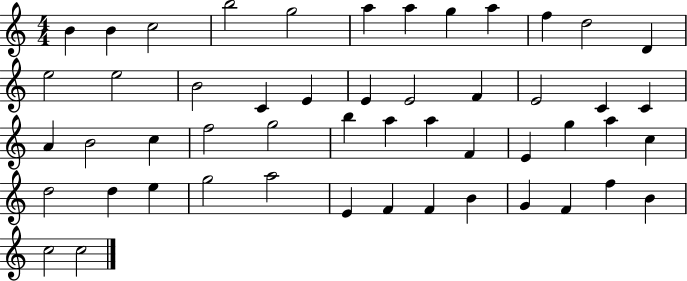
X:1
T:
M:4/4
L:1/8
K:C
B2 B2 c4 | b4 g4 | a2 a2 g2 a2 | f2 d4 D2 |
e4 e4 | B4 C2 E2 | E2 E4 F2 | E4 C2 C2 |
A2 B4 c2 | f4 g4 | b2 a2 a2 F2 | E2 g2 a2 c2 |
d4 d2 e2 | g4 a4 | E2 F2 F2 B2 | G2 F2 f2 B2 |
c4 c4 |]